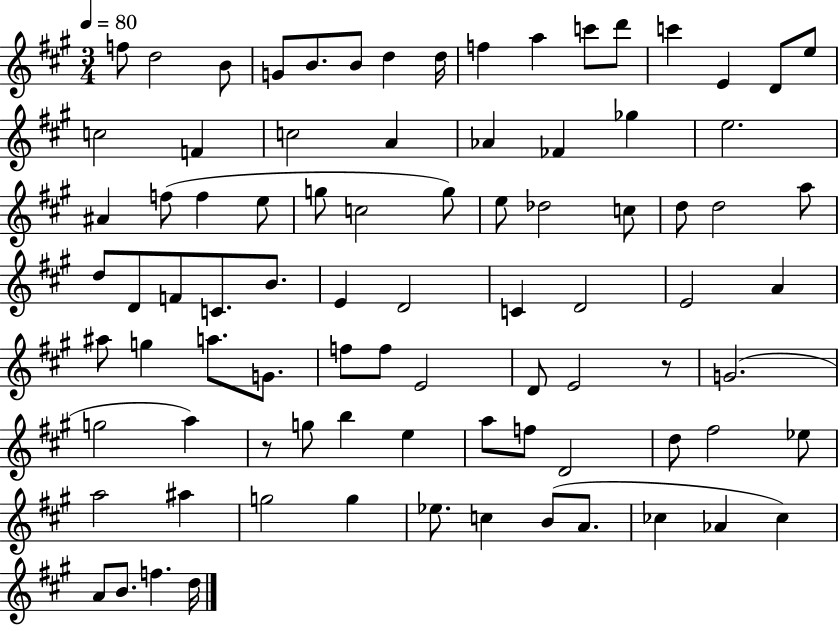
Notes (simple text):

F5/e D5/h B4/e G4/e B4/e. B4/e D5/q D5/s F5/q A5/q C6/e D6/e C6/q E4/q D4/e E5/e C5/h F4/q C5/h A4/q Ab4/q Fb4/q Gb5/q E5/h. A#4/q F5/e F5/q E5/e G5/e C5/h G5/e E5/e Db5/h C5/e D5/e D5/h A5/e D5/e D4/e F4/e C4/e. B4/e. E4/q D4/h C4/q D4/h E4/h A4/q A#5/e G5/q A5/e. G4/e. F5/e F5/e E4/h D4/e E4/h R/e G4/h. G5/h A5/q R/e G5/e B5/q E5/q A5/e F5/e D4/h D5/e F#5/h Eb5/e A5/h A#5/q G5/h G5/q Eb5/e. C5/q B4/e A4/e. Cb5/q Ab4/q Cb5/q A4/e B4/e. F5/q. D5/s